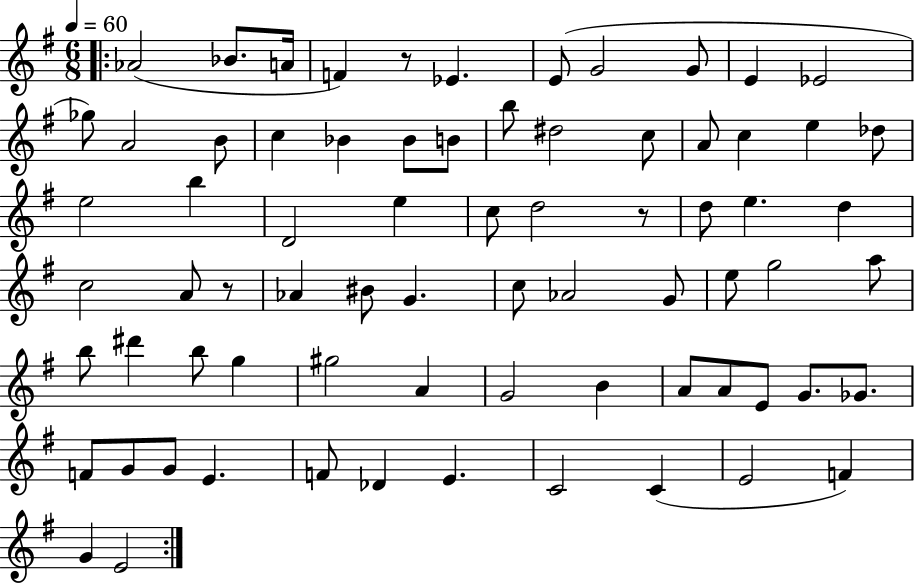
{
  \clef treble
  \numericTimeSignature
  \time 6/8
  \key g \major
  \tempo 4 = 60
  \repeat volta 2 { \bar ".|:" aes'2( bes'8. a'16 | f'4) r8 ees'4. | e'8( g'2 g'8 | e'4 ees'2 | \break ges''8) a'2 b'8 | c''4 bes'4 bes'8 b'8 | b''8 dis''2 c''8 | a'8 c''4 e''4 des''8 | \break e''2 b''4 | d'2 e''4 | c''8 d''2 r8 | d''8 e''4. d''4 | \break c''2 a'8 r8 | aes'4 bis'8 g'4. | c''8 aes'2 g'8 | e''8 g''2 a''8 | \break b''8 dis'''4 b''8 g''4 | gis''2 a'4 | g'2 b'4 | a'8 a'8 e'8 g'8. ges'8. | \break f'8 g'8 g'8 e'4. | f'8 des'4 e'4. | c'2 c'4( | e'2 f'4) | \break g'4 e'2 | }
}